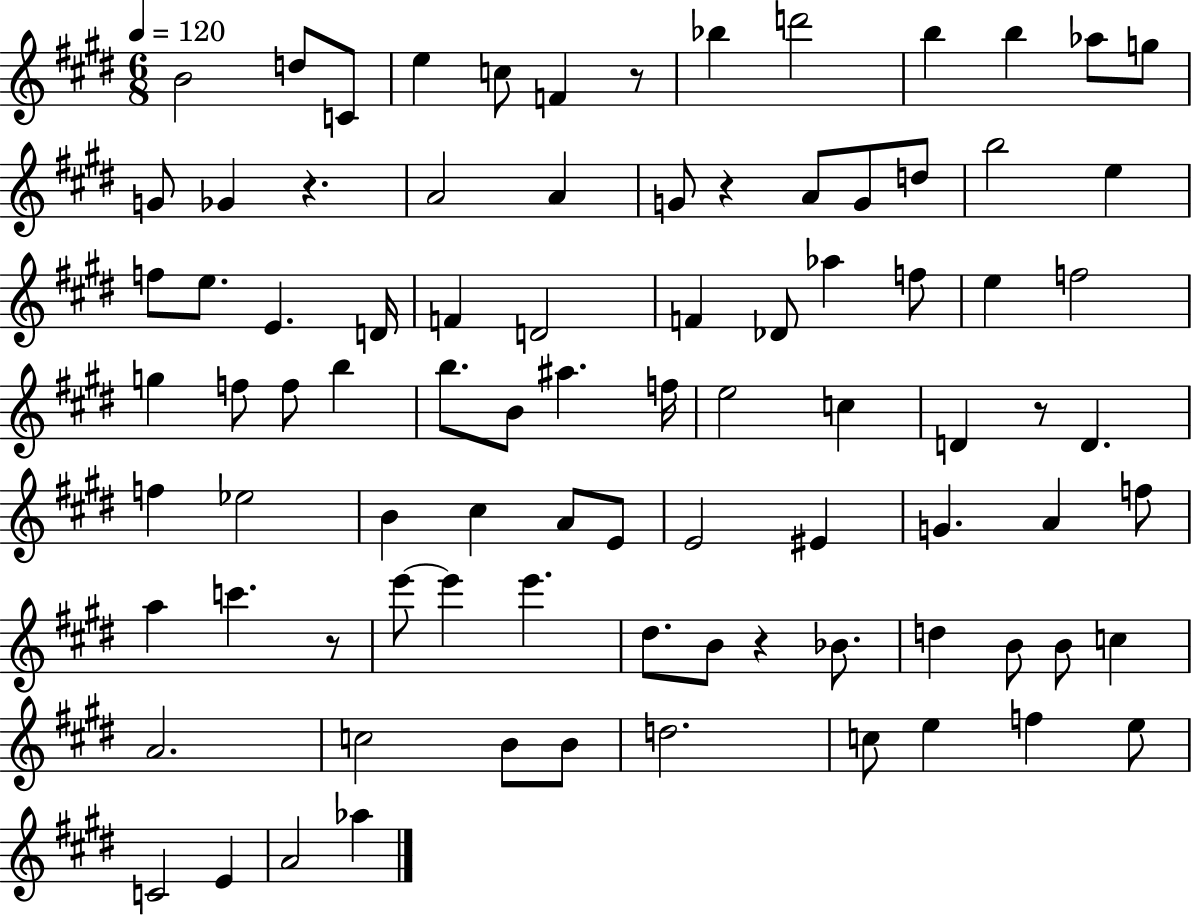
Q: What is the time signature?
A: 6/8